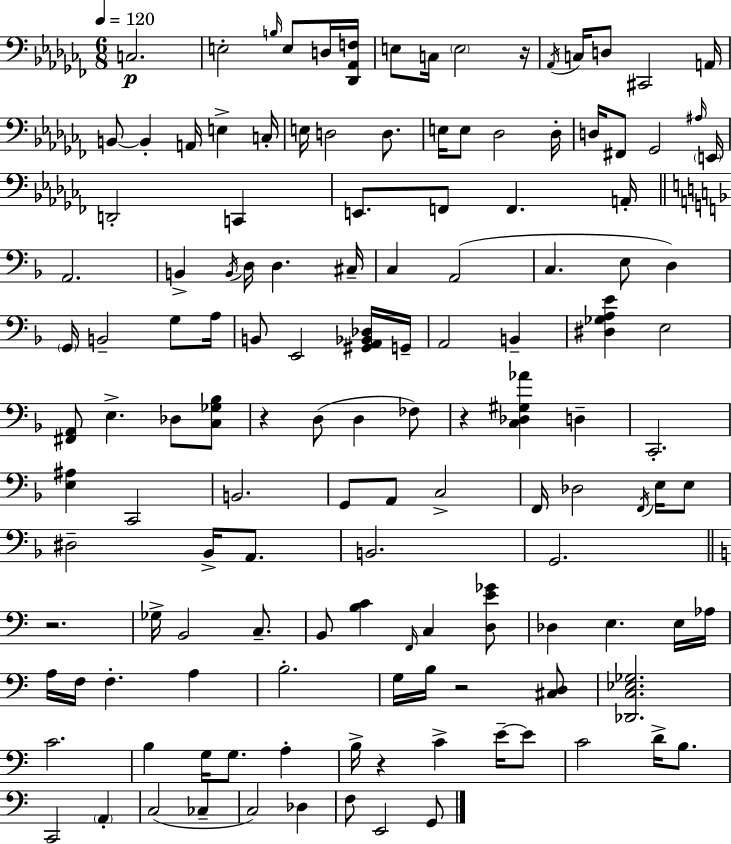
X:1
T:
M:6/8
L:1/8
Q:1/4=120
K:Abm clef=bass
!p!=C,6 | .=E,4 {=B,/2} =E, =D,/2 [_D,,A,,=F,]/2 | =E, =C,/2 =E,4 z/2 | {/A,,/2} =C,/2 =D, ^C,,4 =A,,/2 |
=B,,- .=B,,2 =A,,/2 !accent!=E,2 .=C,/2 | =E,/2 =D,4 =D,3/2 | =E,/2 =E, D,4 .D,/2 | =D,/2 ^F,, G,,4 {^A,/2} =E,,/2 |
.=D,,4 =C,,2 | =E,,3/2 =F,, =F,,3 .=A,,/2 ||
K:F clef=bass
A,,6 | !accent!=B,,2 {/=B,,/2} D,/2 D,3 !tenuto!^C,/2 | C,2 (A,,4 | C,3 E, D,2) |
G,,/2 !tenuto!=B,,4 G, A,/2 | =B,, E,,4 [^G,,A,,_B,,_D,]/2 !tenuto!=G,,/2 | A,,4 !tenuto!=B,,2 | [^D,_G,A,E]2 E,4 |
[^F,,A,,] !accent!E,3 _D, [C,_G,B,] | z2 (D, D,2 _F,) | z2 [C,_D,^G,_A]2 !tenuto!=D,2 | .C,,6 |
[E,^A,]2 C,,4 | =B,,6 | G,, A,, !accent!C,4 | F,,/2 _D,4 {/F,,/2} E,/2 E, |
!tenuto!^D,4 !accent!B,,/2 A,,3/2 | =B,,6 | G,,6 ||
K:C clef=bass
z6 | !accent!_G,/2 B,,4 !tenuto!C,3/2 | B,, [B,C]2 {F,,/2} C,2 [D,E_G] | _D,2 E,3 E,/2 _A,/2 |
A,/2 F,/2 .F,3 A,2 | .B,6 | G,/2 B,/2 z4 [^C,D,] | [_D,,C,_E,_G,]6 |
C6 | B,2 G,/2 G,3/2 .A,2 | !accent!B,/2 z2 !accent!C2 !tenuto!E/2- E | C4 !accent!D/2 B,3/2 |
C,,4 .A,,2 | (C,4 !tenuto!_C,2 | C,4) _D,2 | F, E,,4 G,, |]